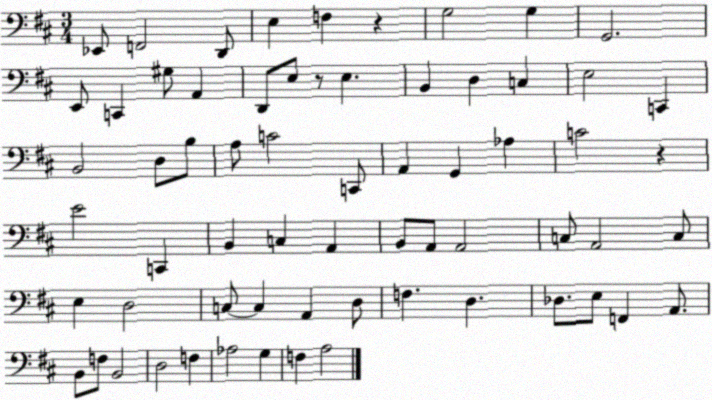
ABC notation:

X:1
T:
M:3/4
L:1/8
K:D clef=bass
_E,, =F,,4 D,, | E,2 =F,2 z2 | G,4 G,2 | G,,6 |
E,, =C,,2 ^G, A,,2 | D,, E, z E,3 | B,,2 D,2 =C,2 | E,4 =C,,2 |
B,,4 D, B, | A, =C4 =C,, | A,,2 G,,2 _A,2 | =C4 z2 |
E4 =C,,2 | B,,2 =C,2 A,,2 | B,, A,, A,,4 | =C, A,,4 =C, |
E,2 D,4 | =C,- =C,2 A,,2 D, | =F,3 D,3 | _D,3/2 E, =F,,2 A,,3/2 |
B,, =F, B,,4 | D,4 =F,2 | _A,4 G,2 | =F,2 A,4 |]